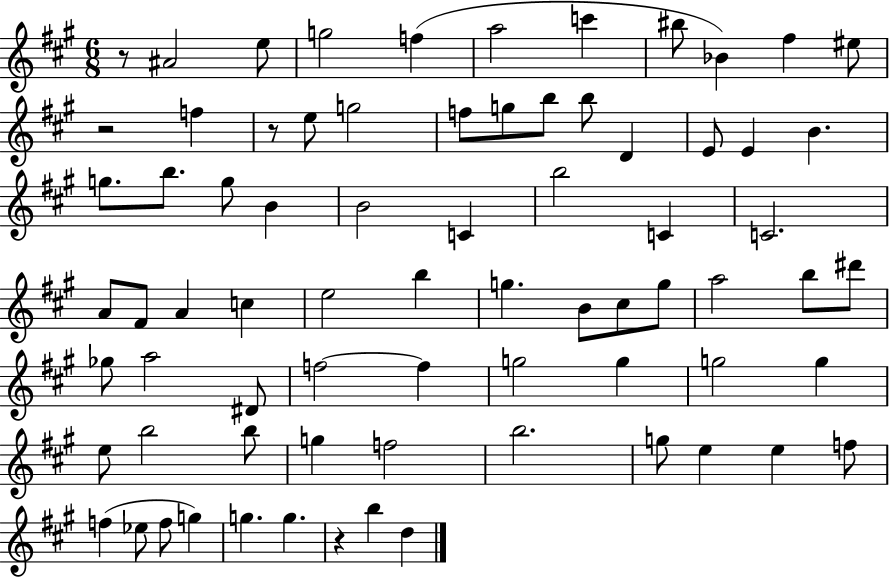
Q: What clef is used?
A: treble